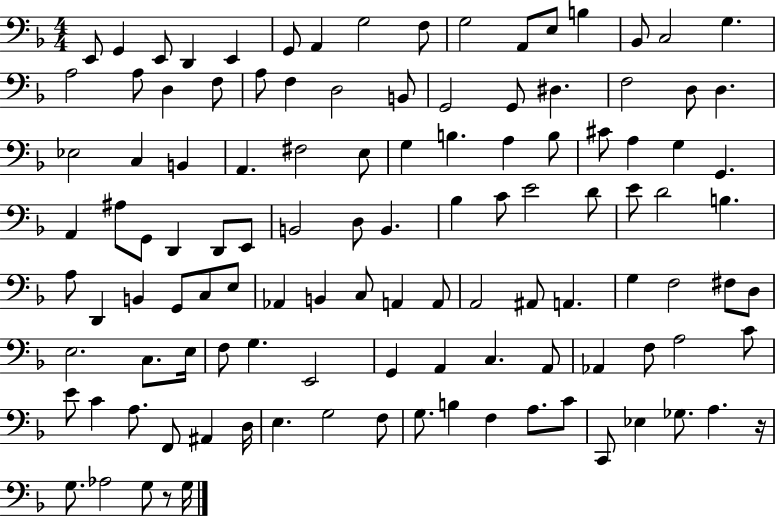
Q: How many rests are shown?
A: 2